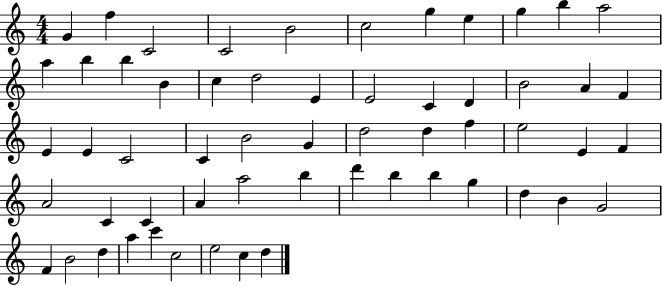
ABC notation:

X:1
T:
M:4/4
L:1/8
K:C
G2 f2 C4 | C4 B4 | c4 g2 e2 | g2 b2 a4 |
a2 b2 b2 B2 | c2 d4 E2 | E4 C2 D2 | B4 A2 F2 |
E2 E2 C4 | C2 B4 G2 | d4 d2 f2 | e4 E2 F2 |
A4 C2 C2 | A2 a4 b2 | d'2 b2 b2 g2 | d2 B2 G4 |
F2 B4 d2 | a2 c'2 c4 | e4 c2 d2 |]